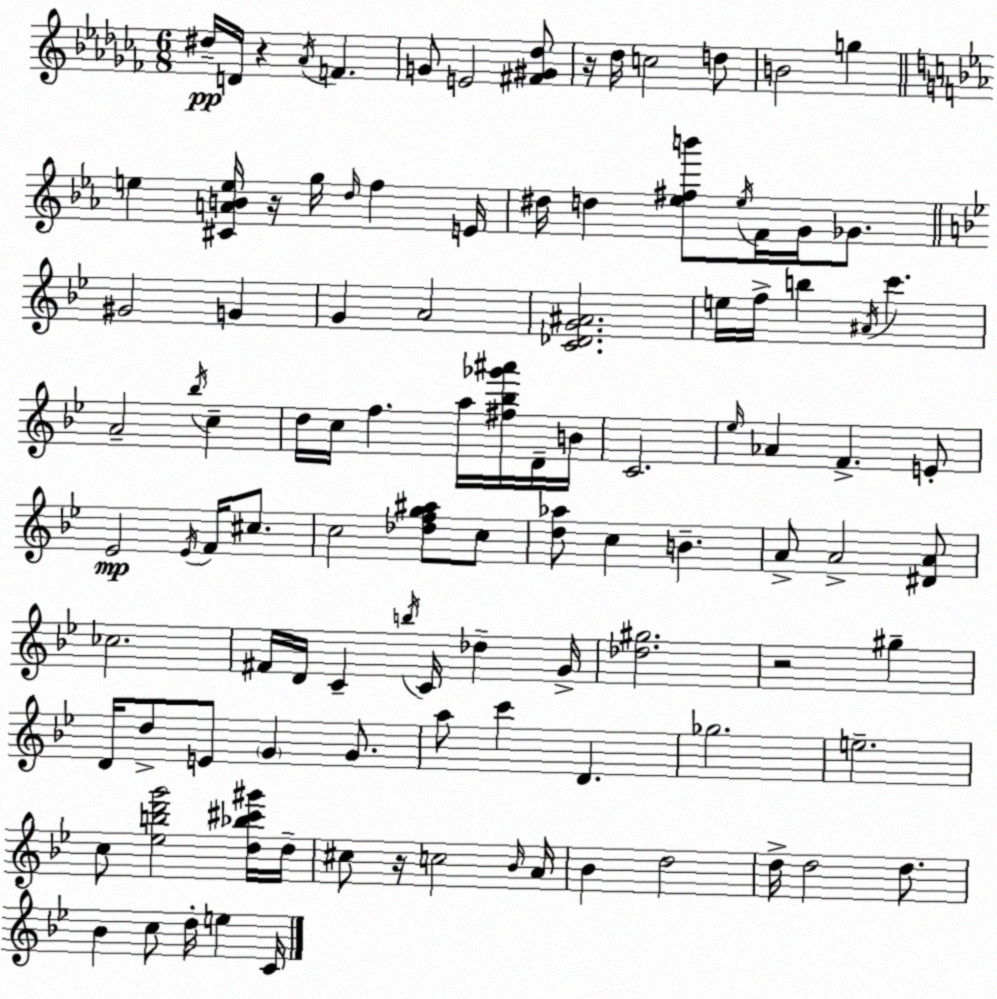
X:1
T:
M:6/8
L:1/8
K:Abm
!pp!!tenuto!^d/2 =D/2 z2 {/A/2} =F3 | =G =E4 [^F^Gd] | z/2 d/2 =c4 =d | =B4 =g2 ||
K:Eb
=e2 [^C=A=B=e]/2 z/2 g/2 {d/2} f2 =E/2 | ^d/2 =d2 [e^f=b'] {/e/2} =F/2 G/2 _G3/2 ||
K:Gm
^G4 =G2 | G2 A4 | [C_DG^A]6 | =e/2 !accent!f/2 =b2 {/^A/2} c'3 |
!tenuto!A4 {/b/2} !tenuto!c2 | d/2 c/2 f3 a/2 [^fb_g'^a']/2 !tenuto!D/2 =B/2 | C6 | {e/2} _A2 !accent!F3 .=E |
!mp!E4 {/E/2} F/2 ^c3/2 | c4 [_dfg^a] c | [d_a] c2 !tenuto!=B3 | !accent!A !accent!A4 [^DA] |
_c6 | ^F/2 D/2 !tenuto!C2 {/=b/2} C/2 !tenuto!_d2 !accent!G/2 | [_d^g]6 | z4 !tenuto!^g2 |
D/2 !accent!d =E G2 G3/2 | a c'2 D3 | _g6 | !tenuto!=e6 |
c [e=bd'g']4 [d_b^c'^g']/2 !tenuto!d/2 | ^c z/2 =c4 {B/2} A/2 | B2 d4 | !accent!d/2 d4 d3/2 |
B2 c .d/2 =e2 C/2 |]